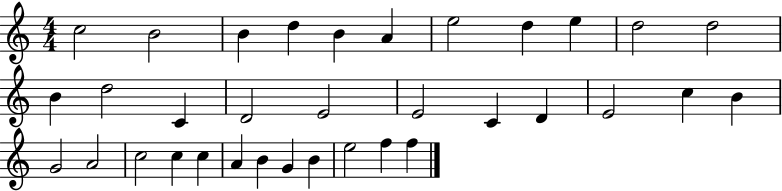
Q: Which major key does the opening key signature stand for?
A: C major